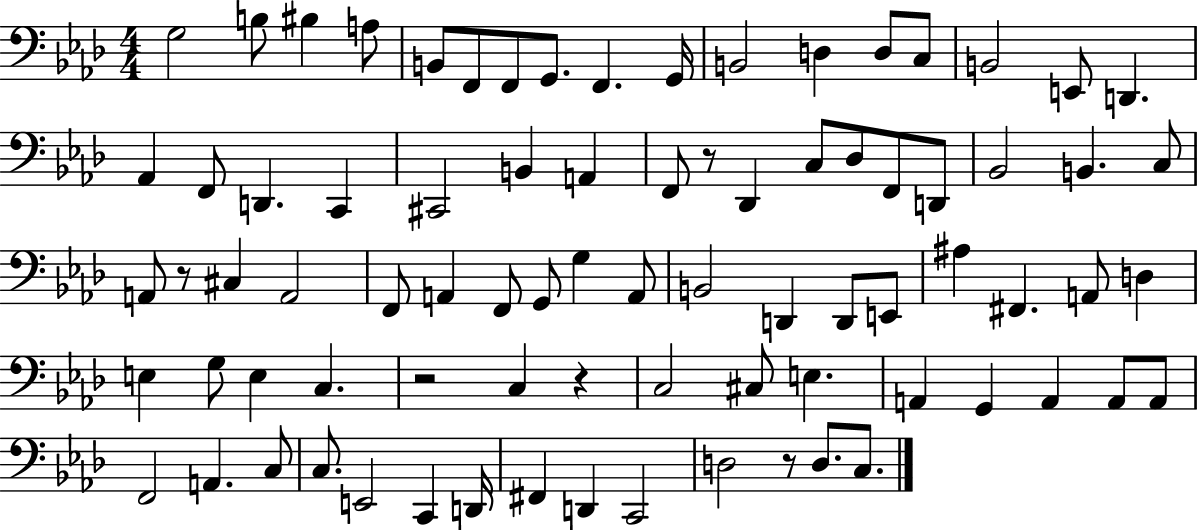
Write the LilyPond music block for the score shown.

{
  \clef bass
  \numericTimeSignature
  \time 4/4
  \key aes \major
  g2 b8 bis4 a8 | b,8 f,8 f,8 g,8. f,4. g,16 | b,2 d4 d8 c8 | b,2 e,8 d,4. | \break aes,4 f,8 d,4. c,4 | cis,2 b,4 a,4 | f,8 r8 des,4 c8 des8 f,8 d,8 | bes,2 b,4. c8 | \break a,8 r8 cis4 a,2 | f,8 a,4 f,8 g,8 g4 a,8 | b,2 d,4 d,8 e,8 | ais4 fis,4. a,8 d4 | \break e4 g8 e4 c4. | r2 c4 r4 | c2 cis8 e4. | a,4 g,4 a,4 a,8 a,8 | \break f,2 a,4. c8 | c8. e,2 c,4 d,16 | fis,4 d,4 c,2 | d2 r8 d8. c8. | \break \bar "|."
}